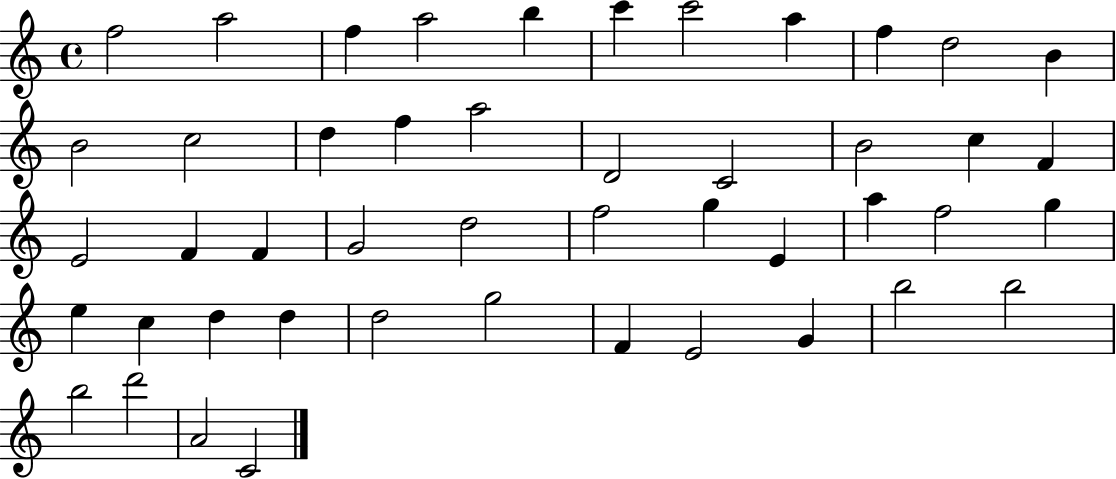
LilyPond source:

{
  \clef treble
  \time 4/4
  \defaultTimeSignature
  \key c \major
  f''2 a''2 | f''4 a''2 b''4 | c'''4 c'''2 a''4 | f''4 d''2 b'4 | \break b'2 c''2 | d''4 f''4 a''2 | d'2 c'2 | b'2 c''4 f'4 | \break e'2 f'4 f'4 | g'2 d''2 | f''2 g''4 e'4 | a''4 f''2 g''4 | \break e''4 c''4 d''4 d''4 | d''2 g''2 | f'4 e'2 g'4 | b''2 b''2 | \break b''2 d'''2 | a'2 c'2 | \bar "|."
}